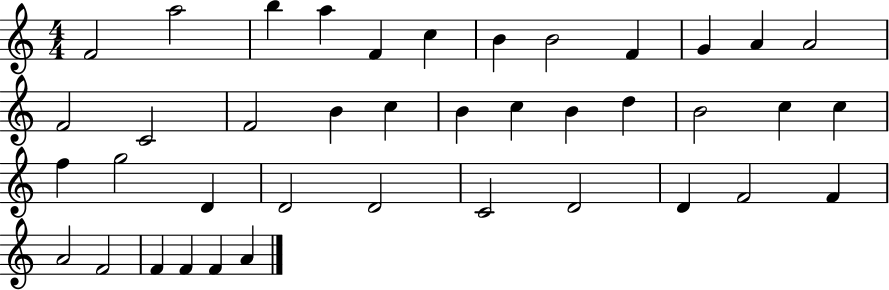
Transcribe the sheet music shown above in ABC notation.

X:1
T:
M:4/4
L:1/8
K:C
F4 a4 | b2 a2 F2 c2 | B2 B4 F2 | G2 A2 A4 |
F4 C4 | F4 B2 c2 | B2 c2 B2 d2 | B4 c2 c2 |
f2 g4 D2 | D4 D4 | C4 D4 | D2 F4 F2 |
A4 F4 | F2 F2 F2 A2 |]